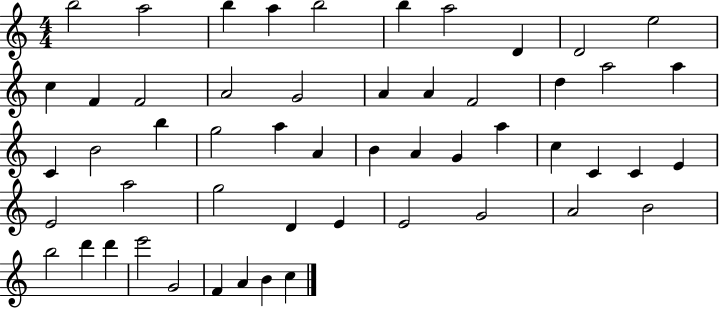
X:1
T:
M:4/4
L:1/8
K:C
b4 a4 | b2 a2 b4 | b2 a4 D2 | D4 e4 |
c2 F2 F4 | A4 G4 | A2 A2 F4 | d2 a4 a2 |
C2 B4 b2 | g4 a2 A2 | B2 A2 G2 a2 | c2 C2 C2 E2 |
E4 a4 | g4 D2 E2 | E4 G4 | A4 B4 |
b4 d'2 d'2 | e'4 G4 | F2 A2 B2 c2 |]